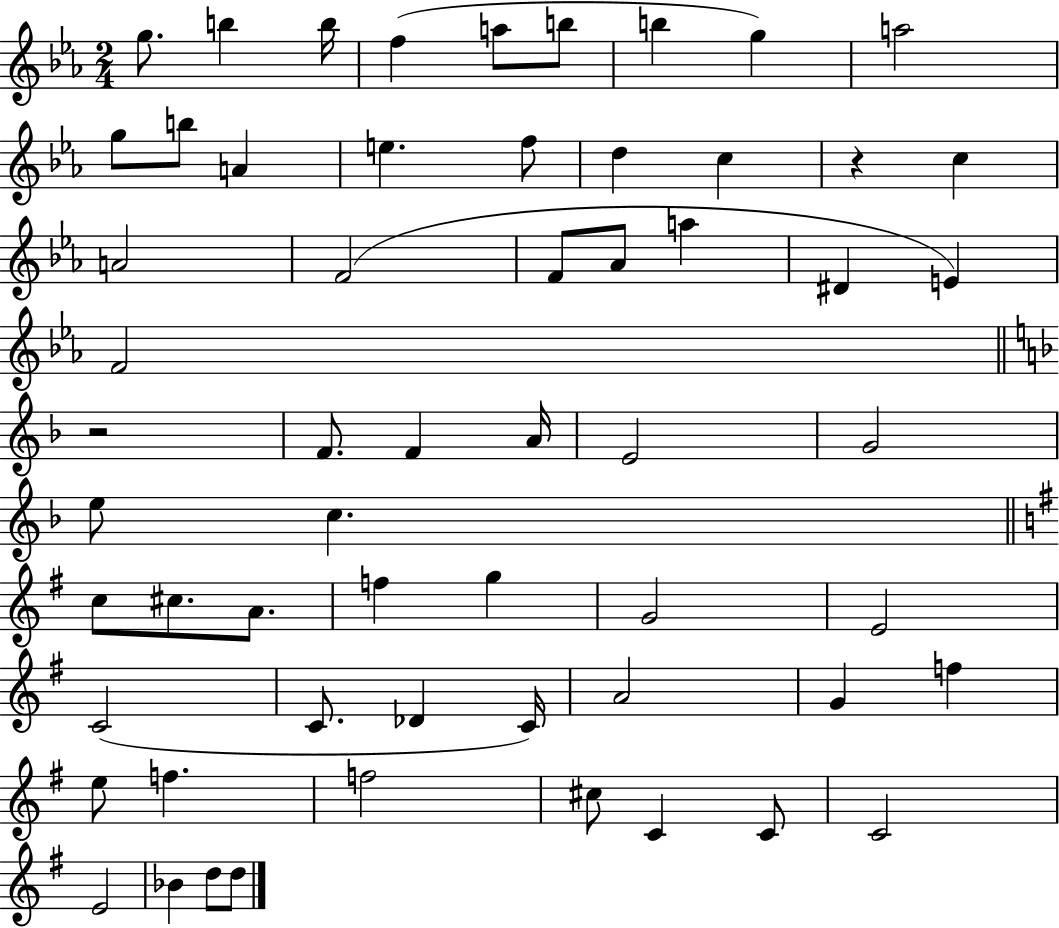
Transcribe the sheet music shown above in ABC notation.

X:1
T:
M:2/4
L:1/8
K:Eb
g3/2 =b2 =b/2 | (f2 =a =b | =b2 g2) | =a4 |
g =b =A2 | =e3 f | d2 c2 | z2 c2 |
=A4 | (F4 | F A =a2 | ^D2 =E2) |
F4 ||
K:F
z4 | F3/2 F2 A/2 | E4 | G4 |
e c3 ||
K:Em
c ^c3/2 A3/2 | =f2 g2 | G4 | E4 |
(C4 | C3/2 _D2 C/2) | A4 | G2 =f2 |
e =f3 | =f4 | ^c =C2 =C | C4 |
E4 | _B2 d d |]